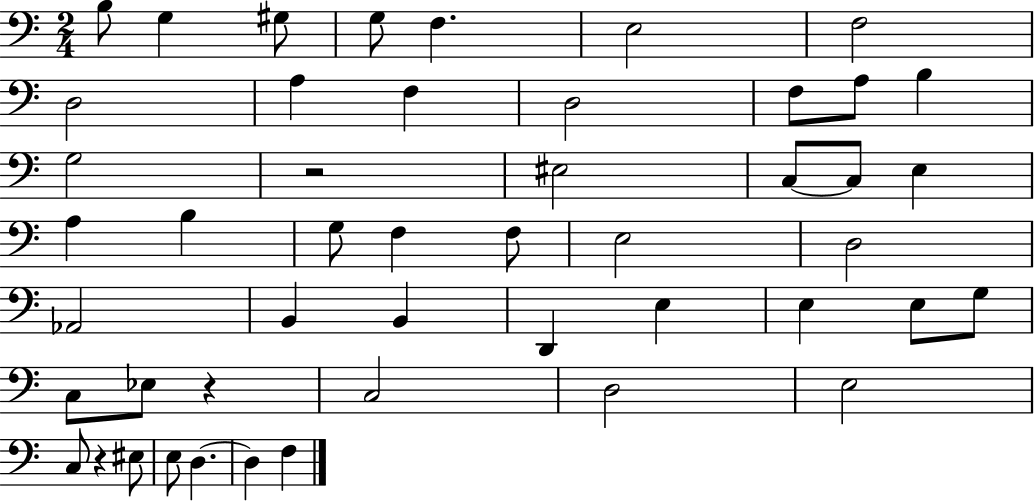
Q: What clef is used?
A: bass